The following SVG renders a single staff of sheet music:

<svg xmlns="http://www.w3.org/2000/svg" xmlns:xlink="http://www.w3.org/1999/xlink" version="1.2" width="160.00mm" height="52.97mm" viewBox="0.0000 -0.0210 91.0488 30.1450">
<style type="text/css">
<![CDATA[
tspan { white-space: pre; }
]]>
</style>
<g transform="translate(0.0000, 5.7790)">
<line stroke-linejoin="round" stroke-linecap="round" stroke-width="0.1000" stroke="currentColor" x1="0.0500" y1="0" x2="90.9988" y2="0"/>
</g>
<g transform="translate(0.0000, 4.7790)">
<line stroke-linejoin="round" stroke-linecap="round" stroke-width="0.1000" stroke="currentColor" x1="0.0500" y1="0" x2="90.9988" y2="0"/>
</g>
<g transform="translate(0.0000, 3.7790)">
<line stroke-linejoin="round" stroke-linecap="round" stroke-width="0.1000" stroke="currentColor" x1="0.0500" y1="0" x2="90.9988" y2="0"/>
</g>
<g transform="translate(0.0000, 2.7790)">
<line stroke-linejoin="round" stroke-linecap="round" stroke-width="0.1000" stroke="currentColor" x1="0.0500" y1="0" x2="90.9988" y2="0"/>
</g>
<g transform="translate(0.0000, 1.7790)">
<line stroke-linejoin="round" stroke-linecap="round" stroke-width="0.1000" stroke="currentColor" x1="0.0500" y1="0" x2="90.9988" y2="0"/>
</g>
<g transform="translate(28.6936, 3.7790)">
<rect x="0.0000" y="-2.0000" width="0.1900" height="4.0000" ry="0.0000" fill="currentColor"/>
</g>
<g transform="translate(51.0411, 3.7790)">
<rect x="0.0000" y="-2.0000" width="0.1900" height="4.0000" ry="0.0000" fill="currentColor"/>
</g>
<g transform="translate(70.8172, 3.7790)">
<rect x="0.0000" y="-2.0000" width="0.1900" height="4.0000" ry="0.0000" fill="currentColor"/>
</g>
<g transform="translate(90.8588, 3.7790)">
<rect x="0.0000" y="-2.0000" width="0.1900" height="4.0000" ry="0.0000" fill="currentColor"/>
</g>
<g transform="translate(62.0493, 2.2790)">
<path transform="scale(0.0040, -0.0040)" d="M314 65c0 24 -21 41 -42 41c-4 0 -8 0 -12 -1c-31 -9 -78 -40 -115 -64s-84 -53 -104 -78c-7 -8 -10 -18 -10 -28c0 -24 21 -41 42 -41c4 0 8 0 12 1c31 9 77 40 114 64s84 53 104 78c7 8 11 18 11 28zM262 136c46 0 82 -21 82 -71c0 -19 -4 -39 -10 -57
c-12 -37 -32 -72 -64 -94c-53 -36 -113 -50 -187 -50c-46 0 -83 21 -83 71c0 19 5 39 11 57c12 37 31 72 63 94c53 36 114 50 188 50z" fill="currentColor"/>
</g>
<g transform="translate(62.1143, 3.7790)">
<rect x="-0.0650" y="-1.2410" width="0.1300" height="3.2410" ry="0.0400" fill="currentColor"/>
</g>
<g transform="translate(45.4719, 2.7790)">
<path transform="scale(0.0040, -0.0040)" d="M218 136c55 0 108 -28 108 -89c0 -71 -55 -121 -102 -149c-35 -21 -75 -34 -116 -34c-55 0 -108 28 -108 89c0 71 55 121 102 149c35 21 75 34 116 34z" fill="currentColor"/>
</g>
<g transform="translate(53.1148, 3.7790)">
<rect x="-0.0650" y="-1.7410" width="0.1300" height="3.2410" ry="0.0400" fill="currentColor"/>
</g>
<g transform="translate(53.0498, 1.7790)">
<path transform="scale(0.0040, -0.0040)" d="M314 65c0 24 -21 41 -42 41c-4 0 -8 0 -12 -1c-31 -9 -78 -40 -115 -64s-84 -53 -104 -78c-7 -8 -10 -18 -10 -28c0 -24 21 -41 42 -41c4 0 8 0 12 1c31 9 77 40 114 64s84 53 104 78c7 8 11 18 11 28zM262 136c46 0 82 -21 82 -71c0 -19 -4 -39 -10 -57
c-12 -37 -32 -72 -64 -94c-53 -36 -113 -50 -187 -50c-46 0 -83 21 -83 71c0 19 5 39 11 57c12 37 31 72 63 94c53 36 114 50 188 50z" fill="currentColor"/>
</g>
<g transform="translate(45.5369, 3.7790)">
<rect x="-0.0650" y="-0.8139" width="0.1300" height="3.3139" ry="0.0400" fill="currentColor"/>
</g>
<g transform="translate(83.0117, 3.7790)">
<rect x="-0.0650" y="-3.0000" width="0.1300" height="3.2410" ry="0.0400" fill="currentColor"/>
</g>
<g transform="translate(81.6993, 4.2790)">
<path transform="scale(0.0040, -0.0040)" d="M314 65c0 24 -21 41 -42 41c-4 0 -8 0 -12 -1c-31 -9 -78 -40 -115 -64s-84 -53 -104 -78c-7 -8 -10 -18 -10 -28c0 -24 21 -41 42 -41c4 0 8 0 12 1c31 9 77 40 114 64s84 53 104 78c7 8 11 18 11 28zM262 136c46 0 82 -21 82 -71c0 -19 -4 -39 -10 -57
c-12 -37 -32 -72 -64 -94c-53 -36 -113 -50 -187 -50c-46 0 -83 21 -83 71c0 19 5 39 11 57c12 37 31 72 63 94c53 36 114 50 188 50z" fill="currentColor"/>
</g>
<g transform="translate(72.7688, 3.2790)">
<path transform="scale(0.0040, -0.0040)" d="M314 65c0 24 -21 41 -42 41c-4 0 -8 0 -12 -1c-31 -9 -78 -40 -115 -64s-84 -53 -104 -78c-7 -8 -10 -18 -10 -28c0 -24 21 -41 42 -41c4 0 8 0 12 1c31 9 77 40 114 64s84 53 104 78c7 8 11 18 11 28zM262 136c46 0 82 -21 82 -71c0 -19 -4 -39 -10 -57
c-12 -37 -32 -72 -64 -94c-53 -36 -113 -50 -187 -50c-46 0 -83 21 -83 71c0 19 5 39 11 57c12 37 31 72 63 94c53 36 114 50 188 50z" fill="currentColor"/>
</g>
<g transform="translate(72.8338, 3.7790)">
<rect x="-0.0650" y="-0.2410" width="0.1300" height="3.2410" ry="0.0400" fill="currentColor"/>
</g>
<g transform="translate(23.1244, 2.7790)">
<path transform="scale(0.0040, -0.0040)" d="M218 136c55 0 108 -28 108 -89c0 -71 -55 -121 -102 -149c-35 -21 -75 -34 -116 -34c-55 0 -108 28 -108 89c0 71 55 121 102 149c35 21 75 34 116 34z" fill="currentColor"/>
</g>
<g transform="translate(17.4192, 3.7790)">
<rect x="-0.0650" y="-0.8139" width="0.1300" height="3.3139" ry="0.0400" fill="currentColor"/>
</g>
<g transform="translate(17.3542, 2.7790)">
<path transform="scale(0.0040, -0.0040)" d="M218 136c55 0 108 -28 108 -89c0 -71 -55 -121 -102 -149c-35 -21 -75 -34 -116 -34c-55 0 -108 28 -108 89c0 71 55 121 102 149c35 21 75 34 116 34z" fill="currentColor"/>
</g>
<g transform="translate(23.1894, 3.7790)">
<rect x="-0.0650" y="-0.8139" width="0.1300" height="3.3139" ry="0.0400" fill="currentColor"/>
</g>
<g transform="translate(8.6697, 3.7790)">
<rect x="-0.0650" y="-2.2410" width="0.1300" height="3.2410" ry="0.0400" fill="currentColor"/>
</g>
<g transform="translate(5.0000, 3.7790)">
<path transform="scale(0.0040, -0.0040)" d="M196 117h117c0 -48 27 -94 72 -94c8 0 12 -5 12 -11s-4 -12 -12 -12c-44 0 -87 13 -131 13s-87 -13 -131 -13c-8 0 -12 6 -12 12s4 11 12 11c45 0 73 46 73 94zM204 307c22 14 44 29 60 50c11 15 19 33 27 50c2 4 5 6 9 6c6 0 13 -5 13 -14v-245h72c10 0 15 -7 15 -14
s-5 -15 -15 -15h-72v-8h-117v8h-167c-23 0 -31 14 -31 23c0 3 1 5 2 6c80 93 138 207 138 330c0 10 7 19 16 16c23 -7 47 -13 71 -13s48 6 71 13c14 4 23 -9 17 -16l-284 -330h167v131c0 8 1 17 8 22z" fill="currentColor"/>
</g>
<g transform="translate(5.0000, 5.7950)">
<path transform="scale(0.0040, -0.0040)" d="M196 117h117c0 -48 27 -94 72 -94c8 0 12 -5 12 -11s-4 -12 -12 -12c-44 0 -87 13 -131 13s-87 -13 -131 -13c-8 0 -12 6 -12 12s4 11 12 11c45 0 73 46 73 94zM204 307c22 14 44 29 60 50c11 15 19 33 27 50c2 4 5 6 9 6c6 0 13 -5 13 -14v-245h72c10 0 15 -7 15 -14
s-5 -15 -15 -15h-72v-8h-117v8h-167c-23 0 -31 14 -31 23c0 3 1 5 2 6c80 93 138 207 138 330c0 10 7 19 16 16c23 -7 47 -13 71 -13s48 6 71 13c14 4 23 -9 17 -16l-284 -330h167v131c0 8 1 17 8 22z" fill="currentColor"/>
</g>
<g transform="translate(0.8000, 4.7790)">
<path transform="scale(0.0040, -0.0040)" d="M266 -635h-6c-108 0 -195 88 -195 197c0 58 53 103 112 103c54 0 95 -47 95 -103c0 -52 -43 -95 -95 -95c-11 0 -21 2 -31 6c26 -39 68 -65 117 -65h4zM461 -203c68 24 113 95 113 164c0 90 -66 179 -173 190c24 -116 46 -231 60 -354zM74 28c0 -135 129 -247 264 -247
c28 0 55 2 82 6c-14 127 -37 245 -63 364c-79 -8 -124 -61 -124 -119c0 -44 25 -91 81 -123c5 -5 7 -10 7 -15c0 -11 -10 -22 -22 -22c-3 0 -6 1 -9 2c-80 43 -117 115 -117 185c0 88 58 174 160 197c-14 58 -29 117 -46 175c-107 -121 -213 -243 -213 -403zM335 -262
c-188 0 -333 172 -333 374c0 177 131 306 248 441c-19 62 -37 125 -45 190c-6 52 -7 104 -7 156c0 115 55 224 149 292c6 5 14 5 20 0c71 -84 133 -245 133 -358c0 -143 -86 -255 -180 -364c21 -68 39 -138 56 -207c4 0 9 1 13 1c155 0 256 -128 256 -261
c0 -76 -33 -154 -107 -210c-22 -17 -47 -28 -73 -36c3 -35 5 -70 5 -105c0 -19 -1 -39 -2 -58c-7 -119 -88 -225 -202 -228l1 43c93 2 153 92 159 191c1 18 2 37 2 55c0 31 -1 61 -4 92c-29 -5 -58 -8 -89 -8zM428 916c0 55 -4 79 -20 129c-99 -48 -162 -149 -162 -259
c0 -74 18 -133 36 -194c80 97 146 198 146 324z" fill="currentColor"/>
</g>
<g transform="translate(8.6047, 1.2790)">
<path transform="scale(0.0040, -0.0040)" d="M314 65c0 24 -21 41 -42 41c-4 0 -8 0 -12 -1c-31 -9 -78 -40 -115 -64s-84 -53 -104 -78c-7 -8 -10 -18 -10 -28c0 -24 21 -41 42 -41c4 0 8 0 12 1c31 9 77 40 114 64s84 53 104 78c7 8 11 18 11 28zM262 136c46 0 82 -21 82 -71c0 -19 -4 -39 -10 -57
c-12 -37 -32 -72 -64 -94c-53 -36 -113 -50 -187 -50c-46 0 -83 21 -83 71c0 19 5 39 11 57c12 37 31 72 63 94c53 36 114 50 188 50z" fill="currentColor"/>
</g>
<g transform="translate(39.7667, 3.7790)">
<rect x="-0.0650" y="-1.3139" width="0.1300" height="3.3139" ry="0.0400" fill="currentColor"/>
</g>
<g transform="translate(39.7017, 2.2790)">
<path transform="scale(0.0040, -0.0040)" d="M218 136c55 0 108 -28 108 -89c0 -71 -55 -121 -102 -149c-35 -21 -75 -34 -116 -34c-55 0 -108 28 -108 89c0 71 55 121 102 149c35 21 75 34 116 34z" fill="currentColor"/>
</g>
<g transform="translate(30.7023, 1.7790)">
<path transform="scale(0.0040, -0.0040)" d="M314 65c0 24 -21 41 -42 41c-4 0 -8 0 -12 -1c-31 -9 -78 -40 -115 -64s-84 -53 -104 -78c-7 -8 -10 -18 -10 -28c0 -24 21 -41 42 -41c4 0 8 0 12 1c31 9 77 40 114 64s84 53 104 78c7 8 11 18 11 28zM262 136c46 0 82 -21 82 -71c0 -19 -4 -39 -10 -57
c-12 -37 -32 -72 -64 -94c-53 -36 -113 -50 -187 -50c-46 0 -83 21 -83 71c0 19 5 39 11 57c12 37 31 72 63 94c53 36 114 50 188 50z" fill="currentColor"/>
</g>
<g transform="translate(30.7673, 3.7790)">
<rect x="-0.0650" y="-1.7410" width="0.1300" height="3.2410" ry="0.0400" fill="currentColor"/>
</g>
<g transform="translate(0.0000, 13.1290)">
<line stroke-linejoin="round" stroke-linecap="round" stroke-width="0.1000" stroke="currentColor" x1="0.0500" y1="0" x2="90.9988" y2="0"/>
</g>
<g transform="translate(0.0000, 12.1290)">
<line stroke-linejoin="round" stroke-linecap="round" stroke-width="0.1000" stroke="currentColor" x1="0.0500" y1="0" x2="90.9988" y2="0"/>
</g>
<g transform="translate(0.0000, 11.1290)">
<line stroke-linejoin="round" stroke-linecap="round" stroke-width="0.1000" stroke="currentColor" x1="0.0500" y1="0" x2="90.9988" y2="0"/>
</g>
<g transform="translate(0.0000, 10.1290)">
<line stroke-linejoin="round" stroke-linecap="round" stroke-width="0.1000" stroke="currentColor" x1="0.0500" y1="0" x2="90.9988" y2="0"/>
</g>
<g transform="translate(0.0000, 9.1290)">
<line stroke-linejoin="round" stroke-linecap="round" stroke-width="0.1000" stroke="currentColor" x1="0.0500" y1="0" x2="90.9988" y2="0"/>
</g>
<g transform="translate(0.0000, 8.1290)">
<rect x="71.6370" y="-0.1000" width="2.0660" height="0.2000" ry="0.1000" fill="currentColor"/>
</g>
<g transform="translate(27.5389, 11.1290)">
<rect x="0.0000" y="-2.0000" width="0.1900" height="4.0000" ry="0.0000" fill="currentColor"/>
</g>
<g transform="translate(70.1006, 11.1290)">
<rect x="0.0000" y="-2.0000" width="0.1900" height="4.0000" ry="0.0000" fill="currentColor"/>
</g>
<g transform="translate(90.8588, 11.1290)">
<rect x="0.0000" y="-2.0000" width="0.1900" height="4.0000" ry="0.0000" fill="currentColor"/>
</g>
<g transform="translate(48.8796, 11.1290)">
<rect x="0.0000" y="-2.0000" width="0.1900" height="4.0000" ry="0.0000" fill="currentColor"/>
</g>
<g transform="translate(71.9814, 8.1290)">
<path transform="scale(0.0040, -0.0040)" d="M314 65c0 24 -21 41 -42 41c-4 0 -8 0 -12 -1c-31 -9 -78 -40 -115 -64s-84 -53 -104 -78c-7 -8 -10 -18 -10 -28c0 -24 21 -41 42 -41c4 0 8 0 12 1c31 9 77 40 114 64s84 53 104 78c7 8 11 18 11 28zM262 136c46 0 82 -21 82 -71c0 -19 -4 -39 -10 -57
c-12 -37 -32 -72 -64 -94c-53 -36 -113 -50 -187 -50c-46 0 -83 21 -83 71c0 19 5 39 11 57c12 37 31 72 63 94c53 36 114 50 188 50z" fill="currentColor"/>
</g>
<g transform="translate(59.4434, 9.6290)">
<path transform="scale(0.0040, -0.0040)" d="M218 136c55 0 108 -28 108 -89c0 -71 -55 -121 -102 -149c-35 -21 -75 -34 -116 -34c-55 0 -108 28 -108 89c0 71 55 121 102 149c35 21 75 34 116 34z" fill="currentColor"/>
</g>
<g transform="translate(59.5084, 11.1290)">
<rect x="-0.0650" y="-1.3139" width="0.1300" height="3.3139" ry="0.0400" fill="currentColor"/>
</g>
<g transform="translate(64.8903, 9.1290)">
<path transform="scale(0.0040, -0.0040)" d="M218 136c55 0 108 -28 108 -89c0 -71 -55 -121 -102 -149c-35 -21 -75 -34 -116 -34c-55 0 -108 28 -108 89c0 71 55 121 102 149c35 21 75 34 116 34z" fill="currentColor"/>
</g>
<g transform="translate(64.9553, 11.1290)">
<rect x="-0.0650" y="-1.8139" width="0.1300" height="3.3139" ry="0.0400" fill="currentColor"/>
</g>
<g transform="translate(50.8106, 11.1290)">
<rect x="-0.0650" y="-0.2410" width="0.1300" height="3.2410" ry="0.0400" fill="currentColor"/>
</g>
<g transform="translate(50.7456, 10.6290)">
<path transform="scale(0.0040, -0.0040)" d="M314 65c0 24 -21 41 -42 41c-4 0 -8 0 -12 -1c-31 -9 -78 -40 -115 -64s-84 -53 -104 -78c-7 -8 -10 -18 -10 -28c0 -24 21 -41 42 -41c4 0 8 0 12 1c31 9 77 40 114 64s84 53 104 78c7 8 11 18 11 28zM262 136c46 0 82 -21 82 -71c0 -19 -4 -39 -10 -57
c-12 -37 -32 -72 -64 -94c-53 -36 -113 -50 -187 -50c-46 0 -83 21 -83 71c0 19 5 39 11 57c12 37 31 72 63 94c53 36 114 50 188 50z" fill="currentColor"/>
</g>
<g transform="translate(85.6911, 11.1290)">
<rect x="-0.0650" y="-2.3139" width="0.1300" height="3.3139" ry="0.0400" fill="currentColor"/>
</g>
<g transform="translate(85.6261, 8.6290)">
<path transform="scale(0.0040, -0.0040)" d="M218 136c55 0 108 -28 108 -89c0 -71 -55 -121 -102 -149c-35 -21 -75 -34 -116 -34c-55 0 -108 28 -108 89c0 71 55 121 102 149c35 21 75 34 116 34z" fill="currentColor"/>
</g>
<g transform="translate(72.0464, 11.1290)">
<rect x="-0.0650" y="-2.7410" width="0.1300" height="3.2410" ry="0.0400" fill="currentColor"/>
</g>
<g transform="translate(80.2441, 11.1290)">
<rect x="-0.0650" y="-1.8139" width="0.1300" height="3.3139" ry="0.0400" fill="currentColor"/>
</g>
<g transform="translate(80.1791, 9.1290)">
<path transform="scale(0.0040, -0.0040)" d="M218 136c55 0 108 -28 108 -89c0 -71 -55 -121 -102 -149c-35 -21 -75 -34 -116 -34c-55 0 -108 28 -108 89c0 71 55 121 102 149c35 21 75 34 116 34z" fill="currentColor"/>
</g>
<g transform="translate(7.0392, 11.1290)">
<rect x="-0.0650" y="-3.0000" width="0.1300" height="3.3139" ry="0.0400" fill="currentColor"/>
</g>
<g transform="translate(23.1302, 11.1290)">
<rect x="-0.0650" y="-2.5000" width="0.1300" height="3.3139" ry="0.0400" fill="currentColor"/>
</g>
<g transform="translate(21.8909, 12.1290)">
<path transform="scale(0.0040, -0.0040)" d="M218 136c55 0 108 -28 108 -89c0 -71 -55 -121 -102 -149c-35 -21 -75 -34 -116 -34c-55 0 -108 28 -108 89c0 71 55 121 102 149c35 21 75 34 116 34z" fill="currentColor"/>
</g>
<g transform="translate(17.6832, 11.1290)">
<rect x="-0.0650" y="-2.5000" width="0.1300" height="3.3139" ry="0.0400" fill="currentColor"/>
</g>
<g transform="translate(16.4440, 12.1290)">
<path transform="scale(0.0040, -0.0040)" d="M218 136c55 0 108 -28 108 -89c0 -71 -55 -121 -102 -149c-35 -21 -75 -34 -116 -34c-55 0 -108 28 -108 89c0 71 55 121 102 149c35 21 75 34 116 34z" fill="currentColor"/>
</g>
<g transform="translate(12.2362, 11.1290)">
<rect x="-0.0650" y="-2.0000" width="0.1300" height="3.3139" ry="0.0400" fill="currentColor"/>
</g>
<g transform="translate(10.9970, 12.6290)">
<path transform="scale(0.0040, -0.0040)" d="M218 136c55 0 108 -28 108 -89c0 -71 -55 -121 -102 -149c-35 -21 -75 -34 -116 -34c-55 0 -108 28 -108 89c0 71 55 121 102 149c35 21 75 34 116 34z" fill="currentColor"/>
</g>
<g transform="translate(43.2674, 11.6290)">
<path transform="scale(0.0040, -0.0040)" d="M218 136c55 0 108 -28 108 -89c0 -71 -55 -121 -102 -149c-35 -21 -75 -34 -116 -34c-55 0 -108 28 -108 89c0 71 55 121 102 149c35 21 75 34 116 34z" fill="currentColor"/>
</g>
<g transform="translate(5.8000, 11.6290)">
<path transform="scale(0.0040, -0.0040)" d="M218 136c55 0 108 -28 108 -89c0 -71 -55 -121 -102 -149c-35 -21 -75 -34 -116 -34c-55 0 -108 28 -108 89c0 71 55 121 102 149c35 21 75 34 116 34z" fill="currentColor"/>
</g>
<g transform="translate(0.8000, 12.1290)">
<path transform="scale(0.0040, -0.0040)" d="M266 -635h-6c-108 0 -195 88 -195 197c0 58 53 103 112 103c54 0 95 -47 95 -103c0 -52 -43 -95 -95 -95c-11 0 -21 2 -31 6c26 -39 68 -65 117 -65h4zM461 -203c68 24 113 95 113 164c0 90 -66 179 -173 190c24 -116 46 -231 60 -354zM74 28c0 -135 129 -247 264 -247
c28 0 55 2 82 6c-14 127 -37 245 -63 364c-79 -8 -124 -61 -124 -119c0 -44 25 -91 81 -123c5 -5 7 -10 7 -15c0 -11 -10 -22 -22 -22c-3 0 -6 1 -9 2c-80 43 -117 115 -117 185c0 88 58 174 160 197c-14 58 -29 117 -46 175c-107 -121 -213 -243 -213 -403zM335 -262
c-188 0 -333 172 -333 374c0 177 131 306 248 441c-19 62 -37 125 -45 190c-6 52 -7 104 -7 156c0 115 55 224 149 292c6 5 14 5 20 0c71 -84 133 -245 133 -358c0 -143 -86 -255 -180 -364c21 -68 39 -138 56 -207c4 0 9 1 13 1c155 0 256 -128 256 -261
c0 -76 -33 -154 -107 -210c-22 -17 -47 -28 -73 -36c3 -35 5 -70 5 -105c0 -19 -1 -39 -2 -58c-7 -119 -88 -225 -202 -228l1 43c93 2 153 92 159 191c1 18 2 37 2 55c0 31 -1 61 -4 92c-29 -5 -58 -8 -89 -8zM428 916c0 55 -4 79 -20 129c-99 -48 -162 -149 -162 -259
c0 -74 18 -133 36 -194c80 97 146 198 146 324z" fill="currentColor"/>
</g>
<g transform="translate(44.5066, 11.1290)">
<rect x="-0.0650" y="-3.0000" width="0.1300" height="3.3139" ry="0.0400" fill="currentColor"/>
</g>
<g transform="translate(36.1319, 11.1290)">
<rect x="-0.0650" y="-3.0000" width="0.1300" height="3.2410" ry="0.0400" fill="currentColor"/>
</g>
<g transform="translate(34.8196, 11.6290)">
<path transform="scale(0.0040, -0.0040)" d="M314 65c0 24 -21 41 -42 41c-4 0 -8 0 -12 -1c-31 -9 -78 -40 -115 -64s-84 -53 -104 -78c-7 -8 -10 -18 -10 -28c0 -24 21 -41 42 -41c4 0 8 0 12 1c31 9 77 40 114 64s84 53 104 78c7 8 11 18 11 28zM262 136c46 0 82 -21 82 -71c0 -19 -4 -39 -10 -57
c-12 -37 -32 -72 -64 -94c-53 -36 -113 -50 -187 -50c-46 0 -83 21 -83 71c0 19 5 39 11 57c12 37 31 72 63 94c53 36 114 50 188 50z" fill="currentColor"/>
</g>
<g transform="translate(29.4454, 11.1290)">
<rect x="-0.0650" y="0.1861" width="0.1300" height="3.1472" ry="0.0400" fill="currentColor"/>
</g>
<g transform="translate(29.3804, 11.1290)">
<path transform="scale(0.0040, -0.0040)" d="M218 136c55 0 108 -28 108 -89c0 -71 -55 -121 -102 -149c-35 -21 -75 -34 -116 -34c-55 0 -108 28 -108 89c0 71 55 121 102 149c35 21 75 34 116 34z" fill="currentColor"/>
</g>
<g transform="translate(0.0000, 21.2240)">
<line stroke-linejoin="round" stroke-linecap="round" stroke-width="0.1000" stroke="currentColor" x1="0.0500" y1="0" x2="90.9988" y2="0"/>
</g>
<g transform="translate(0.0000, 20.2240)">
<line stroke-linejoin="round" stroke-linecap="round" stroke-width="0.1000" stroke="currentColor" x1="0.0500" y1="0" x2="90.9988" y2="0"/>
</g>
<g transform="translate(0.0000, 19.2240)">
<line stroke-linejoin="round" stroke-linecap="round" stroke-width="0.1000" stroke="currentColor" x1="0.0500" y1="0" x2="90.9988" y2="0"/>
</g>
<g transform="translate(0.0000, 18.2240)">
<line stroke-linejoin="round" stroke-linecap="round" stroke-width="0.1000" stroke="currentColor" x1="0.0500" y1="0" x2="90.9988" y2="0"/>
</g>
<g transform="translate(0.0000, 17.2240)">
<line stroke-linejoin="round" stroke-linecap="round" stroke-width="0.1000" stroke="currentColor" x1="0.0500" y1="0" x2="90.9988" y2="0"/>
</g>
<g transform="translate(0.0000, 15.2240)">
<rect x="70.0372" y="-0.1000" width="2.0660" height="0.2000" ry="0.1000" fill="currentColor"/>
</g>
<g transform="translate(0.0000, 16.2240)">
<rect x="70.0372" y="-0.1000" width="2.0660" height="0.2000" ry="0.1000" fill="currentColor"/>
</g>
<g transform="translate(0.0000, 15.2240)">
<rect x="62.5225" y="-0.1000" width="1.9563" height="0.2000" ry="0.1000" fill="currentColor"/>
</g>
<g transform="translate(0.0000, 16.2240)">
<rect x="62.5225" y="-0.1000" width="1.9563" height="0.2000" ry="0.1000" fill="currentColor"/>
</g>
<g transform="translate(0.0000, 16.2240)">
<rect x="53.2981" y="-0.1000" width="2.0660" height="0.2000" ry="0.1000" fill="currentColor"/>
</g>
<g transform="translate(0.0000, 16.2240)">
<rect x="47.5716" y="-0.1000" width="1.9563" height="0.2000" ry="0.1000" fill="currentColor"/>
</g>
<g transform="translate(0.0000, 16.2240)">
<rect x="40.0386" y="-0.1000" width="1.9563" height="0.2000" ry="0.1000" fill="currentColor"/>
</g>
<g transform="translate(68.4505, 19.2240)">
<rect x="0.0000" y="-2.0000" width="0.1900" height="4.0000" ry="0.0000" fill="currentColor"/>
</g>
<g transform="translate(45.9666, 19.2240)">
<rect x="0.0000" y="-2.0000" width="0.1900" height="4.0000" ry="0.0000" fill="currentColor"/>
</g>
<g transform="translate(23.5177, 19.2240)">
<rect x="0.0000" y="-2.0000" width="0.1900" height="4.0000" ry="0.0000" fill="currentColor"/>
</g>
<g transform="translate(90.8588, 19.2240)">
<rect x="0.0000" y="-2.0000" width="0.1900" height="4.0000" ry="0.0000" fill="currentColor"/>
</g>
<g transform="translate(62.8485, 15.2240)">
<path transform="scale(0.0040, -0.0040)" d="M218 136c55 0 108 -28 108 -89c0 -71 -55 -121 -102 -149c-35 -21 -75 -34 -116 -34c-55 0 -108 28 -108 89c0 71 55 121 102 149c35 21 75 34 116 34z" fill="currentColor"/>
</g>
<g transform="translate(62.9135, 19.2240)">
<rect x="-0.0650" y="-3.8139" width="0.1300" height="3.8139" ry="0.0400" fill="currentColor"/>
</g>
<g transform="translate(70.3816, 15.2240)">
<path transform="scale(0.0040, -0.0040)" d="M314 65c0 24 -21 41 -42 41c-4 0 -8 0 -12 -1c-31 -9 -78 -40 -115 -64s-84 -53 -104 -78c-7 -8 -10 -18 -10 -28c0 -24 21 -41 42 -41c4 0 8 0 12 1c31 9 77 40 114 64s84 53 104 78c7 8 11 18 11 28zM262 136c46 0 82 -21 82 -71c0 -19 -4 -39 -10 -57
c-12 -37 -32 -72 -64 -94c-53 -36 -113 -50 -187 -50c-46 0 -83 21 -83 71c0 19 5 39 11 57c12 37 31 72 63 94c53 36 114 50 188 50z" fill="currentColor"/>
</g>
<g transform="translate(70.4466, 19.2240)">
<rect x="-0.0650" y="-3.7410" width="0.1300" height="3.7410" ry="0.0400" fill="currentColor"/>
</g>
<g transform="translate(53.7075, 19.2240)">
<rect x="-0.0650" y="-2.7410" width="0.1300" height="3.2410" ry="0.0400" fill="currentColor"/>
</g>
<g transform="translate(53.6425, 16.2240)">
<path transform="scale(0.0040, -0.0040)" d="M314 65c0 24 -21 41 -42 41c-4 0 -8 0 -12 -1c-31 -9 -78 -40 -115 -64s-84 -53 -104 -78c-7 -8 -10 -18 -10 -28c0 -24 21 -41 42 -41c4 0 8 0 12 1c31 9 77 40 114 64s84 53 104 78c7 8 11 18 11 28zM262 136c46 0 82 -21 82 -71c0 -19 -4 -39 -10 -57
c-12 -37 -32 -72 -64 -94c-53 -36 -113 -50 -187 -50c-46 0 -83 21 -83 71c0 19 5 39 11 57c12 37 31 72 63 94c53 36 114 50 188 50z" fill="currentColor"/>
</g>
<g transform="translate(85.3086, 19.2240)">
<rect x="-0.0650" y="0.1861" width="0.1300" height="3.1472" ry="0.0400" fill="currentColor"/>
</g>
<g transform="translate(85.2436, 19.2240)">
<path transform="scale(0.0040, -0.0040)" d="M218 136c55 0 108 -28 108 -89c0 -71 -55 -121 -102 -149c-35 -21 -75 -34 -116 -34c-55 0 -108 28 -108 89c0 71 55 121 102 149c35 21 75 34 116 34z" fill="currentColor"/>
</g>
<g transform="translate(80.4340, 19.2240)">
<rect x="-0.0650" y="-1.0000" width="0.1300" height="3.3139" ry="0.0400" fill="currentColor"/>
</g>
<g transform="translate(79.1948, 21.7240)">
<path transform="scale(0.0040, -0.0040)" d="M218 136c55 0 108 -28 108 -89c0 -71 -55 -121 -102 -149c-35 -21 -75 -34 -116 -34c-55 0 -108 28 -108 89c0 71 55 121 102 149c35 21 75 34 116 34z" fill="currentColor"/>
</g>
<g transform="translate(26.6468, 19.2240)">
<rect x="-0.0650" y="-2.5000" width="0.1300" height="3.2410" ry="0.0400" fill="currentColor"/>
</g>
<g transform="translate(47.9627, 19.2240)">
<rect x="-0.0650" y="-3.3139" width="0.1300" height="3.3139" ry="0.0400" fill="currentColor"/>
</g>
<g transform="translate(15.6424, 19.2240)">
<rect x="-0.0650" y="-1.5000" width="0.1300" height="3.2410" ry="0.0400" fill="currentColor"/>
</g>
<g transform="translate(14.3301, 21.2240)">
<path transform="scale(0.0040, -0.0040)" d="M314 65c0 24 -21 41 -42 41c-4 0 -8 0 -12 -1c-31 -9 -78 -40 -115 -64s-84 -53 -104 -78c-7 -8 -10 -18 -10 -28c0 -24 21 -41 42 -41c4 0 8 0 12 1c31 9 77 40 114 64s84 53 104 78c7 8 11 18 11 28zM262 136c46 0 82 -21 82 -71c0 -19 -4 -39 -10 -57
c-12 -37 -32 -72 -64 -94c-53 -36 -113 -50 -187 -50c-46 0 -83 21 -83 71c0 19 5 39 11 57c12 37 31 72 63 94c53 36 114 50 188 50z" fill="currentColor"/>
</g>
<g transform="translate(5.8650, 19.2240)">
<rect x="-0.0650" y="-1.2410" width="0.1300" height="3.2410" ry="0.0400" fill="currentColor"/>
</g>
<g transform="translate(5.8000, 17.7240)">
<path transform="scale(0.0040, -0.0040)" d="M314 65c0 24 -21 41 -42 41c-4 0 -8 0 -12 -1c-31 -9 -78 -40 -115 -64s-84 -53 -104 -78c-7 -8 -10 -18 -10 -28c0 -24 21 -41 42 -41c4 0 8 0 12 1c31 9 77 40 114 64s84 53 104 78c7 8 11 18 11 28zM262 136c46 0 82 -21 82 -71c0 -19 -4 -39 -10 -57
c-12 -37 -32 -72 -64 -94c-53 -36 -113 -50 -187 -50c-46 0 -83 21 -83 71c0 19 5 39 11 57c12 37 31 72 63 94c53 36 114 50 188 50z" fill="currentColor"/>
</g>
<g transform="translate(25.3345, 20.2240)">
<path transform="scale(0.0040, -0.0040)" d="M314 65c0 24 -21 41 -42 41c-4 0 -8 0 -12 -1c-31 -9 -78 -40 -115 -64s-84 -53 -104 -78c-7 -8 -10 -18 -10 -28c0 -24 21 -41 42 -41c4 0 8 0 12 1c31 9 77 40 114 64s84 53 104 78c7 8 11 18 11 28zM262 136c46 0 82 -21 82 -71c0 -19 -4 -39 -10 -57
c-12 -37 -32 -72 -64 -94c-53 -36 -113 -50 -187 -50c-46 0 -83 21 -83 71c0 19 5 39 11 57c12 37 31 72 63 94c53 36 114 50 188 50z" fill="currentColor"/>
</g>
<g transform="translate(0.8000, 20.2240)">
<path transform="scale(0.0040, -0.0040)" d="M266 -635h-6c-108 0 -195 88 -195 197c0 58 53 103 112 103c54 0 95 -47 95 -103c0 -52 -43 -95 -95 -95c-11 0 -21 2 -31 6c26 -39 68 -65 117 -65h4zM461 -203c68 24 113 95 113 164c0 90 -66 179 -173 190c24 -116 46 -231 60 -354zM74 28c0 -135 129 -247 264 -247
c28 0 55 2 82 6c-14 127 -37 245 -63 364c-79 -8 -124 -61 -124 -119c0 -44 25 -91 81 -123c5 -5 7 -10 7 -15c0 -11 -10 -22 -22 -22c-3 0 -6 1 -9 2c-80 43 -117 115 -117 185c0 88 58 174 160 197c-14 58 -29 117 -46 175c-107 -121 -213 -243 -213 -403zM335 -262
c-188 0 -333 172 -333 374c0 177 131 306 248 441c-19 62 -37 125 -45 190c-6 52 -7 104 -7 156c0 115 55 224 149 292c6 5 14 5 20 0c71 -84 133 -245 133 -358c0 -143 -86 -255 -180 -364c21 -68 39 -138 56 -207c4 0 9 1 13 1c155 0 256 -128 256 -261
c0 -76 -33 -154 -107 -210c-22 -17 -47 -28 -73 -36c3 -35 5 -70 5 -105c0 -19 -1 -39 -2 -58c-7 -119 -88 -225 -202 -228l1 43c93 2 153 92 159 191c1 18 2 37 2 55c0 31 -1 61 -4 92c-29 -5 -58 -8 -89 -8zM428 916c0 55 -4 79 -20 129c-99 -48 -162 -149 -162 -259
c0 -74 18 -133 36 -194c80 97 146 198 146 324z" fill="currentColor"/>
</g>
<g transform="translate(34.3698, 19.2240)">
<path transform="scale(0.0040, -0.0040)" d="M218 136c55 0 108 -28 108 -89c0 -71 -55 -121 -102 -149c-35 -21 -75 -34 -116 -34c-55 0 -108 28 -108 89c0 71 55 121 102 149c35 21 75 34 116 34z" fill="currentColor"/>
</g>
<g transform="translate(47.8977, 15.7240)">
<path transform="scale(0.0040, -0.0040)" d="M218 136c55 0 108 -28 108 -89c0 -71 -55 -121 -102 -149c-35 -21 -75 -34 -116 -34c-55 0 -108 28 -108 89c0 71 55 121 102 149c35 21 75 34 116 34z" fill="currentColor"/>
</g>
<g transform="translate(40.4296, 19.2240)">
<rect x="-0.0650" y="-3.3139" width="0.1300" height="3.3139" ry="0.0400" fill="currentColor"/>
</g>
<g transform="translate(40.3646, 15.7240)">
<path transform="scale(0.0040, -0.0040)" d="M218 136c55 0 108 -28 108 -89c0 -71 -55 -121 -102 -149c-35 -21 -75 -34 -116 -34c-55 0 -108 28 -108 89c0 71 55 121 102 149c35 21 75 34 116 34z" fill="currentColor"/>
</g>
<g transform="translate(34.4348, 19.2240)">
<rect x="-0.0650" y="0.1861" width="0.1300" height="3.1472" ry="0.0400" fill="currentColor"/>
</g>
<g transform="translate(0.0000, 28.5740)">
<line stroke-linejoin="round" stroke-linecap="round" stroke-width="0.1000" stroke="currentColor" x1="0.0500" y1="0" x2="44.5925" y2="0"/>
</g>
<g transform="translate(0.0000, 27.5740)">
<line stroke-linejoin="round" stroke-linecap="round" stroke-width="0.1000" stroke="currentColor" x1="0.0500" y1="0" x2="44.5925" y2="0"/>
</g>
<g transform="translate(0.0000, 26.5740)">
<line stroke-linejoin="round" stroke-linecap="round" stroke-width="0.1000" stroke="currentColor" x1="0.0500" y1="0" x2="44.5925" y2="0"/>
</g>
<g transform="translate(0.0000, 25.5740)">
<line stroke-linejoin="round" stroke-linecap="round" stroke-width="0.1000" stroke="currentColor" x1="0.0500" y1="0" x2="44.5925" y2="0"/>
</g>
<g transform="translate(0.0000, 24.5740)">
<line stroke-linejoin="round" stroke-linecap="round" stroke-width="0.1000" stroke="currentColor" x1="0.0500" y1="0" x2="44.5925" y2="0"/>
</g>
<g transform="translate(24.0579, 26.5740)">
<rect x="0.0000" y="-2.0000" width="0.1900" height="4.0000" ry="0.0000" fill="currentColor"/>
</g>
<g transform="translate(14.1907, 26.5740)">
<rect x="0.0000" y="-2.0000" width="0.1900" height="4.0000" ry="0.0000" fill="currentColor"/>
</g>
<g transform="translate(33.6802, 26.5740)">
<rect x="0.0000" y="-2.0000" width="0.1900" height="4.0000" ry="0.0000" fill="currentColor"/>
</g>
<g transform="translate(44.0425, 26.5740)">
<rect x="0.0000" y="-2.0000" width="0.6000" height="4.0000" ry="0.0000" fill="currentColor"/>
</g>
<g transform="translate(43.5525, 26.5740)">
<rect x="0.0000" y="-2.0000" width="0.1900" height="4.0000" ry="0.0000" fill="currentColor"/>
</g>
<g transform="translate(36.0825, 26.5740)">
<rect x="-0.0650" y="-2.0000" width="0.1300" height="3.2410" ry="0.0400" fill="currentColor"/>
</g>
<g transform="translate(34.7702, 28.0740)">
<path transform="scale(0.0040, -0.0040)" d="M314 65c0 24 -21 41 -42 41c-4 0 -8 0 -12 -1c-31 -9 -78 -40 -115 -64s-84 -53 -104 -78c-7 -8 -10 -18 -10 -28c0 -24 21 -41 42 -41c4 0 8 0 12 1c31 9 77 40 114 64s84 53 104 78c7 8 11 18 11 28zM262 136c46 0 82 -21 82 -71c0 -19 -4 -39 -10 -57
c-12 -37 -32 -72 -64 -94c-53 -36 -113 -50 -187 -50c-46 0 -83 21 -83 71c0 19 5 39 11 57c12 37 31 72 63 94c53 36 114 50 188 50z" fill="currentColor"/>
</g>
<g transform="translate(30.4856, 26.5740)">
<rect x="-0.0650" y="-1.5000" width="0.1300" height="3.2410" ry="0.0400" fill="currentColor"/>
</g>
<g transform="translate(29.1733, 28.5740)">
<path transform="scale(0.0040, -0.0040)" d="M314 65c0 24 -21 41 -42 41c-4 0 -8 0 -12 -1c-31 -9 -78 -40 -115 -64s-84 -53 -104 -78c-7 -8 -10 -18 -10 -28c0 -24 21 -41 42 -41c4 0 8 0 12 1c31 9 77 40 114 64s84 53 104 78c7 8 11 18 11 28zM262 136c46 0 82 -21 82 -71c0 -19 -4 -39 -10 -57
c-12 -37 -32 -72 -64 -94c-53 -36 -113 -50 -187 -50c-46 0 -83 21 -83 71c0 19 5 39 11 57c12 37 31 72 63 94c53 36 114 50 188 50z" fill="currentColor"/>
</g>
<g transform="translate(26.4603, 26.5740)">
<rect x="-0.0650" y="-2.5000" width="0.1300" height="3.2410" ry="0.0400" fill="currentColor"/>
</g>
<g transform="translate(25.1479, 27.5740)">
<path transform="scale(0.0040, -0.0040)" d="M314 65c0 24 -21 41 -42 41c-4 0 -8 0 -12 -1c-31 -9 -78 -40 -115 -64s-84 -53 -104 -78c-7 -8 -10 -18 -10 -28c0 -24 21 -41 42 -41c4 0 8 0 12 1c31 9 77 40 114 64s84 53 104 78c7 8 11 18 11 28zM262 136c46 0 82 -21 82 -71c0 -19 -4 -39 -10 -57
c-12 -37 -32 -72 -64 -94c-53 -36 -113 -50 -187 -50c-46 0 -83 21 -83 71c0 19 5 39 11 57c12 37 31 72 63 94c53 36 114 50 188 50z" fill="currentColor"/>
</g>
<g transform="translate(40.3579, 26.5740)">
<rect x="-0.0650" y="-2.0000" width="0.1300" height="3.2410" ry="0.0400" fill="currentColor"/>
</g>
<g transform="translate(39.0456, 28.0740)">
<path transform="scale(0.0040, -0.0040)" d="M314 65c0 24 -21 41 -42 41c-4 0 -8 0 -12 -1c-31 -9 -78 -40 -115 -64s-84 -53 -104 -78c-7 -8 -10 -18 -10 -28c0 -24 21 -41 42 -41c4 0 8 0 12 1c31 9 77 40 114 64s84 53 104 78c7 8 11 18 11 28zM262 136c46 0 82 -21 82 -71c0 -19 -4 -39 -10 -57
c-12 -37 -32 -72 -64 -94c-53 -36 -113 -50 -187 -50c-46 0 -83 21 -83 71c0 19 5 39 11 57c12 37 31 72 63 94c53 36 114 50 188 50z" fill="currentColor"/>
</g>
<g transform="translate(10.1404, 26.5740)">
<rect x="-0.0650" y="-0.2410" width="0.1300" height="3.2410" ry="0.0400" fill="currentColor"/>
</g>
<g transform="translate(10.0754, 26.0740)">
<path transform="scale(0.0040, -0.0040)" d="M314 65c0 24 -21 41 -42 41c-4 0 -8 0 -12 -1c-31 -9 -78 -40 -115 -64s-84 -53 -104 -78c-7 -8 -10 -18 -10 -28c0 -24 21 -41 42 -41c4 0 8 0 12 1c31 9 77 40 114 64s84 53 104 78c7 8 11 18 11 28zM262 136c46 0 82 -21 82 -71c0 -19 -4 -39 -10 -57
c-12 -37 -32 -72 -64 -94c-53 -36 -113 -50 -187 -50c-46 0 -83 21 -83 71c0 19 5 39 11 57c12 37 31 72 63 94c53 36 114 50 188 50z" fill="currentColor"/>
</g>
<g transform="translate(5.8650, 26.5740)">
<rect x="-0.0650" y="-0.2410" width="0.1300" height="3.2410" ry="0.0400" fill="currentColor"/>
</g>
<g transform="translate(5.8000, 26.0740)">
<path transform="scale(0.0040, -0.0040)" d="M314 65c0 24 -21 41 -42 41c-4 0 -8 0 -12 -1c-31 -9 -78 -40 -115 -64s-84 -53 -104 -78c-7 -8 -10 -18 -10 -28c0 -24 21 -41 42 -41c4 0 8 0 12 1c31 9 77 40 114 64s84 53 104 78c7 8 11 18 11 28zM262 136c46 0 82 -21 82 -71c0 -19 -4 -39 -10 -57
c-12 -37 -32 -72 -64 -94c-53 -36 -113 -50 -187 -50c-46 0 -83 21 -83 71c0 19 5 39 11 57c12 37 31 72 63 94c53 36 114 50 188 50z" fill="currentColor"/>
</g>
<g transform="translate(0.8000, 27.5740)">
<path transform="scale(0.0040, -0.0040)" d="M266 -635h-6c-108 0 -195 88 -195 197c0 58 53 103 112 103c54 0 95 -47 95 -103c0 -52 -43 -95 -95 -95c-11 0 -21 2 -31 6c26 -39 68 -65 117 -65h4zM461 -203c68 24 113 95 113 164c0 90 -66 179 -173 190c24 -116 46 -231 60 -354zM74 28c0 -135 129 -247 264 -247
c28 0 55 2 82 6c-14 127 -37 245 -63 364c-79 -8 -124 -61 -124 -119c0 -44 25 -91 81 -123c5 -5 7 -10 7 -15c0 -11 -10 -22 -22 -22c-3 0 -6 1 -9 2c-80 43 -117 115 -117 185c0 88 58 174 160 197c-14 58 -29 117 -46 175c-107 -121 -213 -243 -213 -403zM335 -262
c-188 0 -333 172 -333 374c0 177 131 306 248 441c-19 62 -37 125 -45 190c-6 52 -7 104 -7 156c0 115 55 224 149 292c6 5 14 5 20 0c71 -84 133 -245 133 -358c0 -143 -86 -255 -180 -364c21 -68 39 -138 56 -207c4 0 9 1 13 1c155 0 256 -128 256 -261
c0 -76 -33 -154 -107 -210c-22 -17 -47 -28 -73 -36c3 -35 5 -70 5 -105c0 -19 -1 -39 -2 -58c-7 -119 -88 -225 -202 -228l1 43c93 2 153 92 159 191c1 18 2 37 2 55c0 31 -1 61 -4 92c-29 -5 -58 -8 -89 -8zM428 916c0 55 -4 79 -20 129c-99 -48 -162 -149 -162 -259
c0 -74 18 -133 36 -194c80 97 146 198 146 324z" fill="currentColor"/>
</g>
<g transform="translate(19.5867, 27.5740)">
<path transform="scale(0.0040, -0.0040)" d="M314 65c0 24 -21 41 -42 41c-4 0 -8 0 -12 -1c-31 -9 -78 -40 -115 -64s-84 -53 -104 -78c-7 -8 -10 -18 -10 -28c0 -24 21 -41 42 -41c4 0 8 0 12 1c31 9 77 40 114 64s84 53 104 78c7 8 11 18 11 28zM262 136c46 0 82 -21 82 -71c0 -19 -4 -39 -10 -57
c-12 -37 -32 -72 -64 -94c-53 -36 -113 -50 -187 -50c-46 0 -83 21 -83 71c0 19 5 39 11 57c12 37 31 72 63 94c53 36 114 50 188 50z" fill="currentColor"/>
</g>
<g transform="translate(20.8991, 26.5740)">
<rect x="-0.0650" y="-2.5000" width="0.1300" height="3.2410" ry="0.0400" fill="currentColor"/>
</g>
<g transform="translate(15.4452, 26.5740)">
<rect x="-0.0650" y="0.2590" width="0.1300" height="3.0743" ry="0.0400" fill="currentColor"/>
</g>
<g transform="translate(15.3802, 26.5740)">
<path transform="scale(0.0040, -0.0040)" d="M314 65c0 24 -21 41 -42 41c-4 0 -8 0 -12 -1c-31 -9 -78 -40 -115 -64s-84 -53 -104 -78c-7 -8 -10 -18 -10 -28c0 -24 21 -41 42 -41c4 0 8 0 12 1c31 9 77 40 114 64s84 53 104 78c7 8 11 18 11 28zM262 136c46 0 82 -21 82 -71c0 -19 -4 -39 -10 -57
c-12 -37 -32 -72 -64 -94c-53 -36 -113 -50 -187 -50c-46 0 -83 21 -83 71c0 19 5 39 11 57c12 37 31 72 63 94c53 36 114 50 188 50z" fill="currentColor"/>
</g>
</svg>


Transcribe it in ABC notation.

X:1
T:
M:4/4
L:1/8
K:C
g4 d2 d2 | f4 e2 d2 | f4 e4 | c4 A4 |
A2 F2 G2 G2 | B2 A4 A2 | c4 e2 f2 | a4 f2 g2 |
e4 E4 | G4 B2 b2 | b2 a4 c'2 | c'4 D2 B2 |
c4 c4 | B4 G4 | G4 E4 | F4 F4 |]